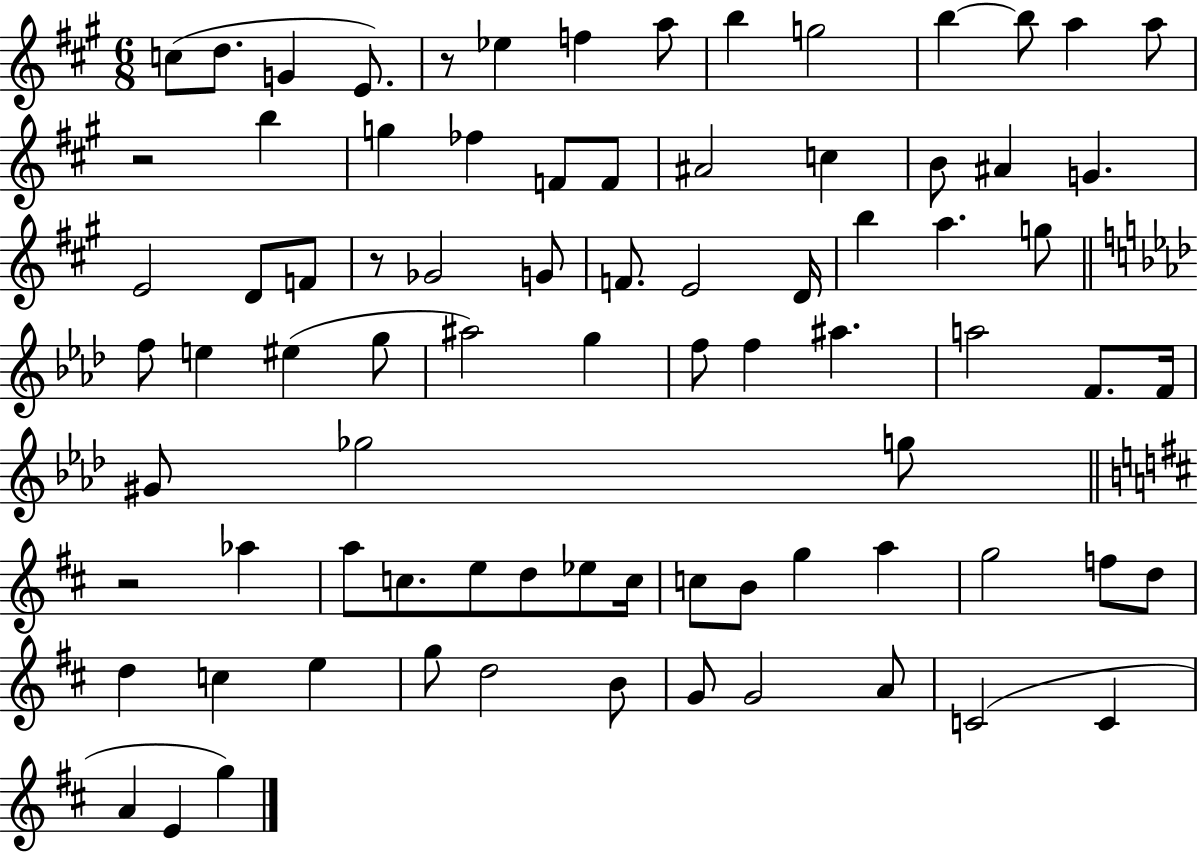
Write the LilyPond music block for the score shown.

{
  \clef treble
  \numericTimeSignature
  \time 6/8
  \key a \major
  c''8( d''8. g'4 e'8.) | r8 ees''4 f''4 a''8 | b''4 g''2 | b''4~ b''8 a''4 a''8 | \break r2 b''4 | g''4 fes''4 f'8 f'8 | ais'2 c''4 | b'8 ais'4 g'4. | \break e'2 d'8 f'8 | r8 ges'2 g'8 | f'8. e'2 d'16 | b''4 a''4. g''8 | \break \bar "||" \break \key f \minor f''8 e''4 eis''4( g''8 | ais''2) g''4 | f''8 f''4 ais''4. | a''2 f'8. f'16 | \break gis'8 ges''2 g''8 | \bar "||" \break \key d \major r2 aes''4 | a''8 c''8. e''8 d''8 ees''8 c''16 | c''8 b'8 g''4 a''4 | g''2 f''8 d''8 | \break d''4 c''4 e''4 | g''8 d''2 b'8 | g'8 g'2 a'8 | c'2( c'4 | \break a'4 e'4 g''4) | \bar "|."
}